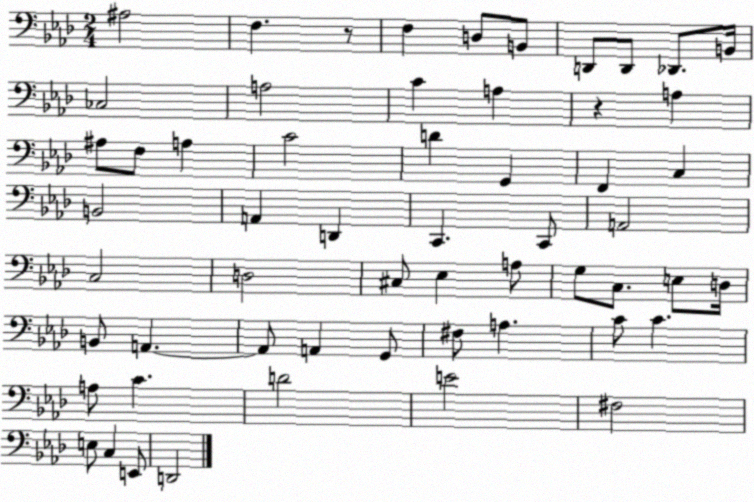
X:1
T:
M:2/4
L:1/8
K:Ab clef=bass
^A,4 | F,3 z | F,2 =D, =B,, | =D,, =D,, _D,,3/2 =B,,/2 |
_C,4 | =A,4 | C2 =A,2 | z2 =A,2 |
^A, F, =A,2 | C4 | =D2 G,,2 | F,,2 C,2 |
=B,,4 | =A,,2 =D,,2 | C,,3 C,, | =A,,4 |
C,4 | =D,4 | ^C, E,2 =A, | G, C,3/2 =E, =D,/2 |
=B,, =A,,3- | =A,, =A,,2 G,, | ^F, =A,3 | C C3 |
=A, C3 | =D4 | =E4 | ^F,4 |
=E, C,2 =E,, | =D,,4 |]